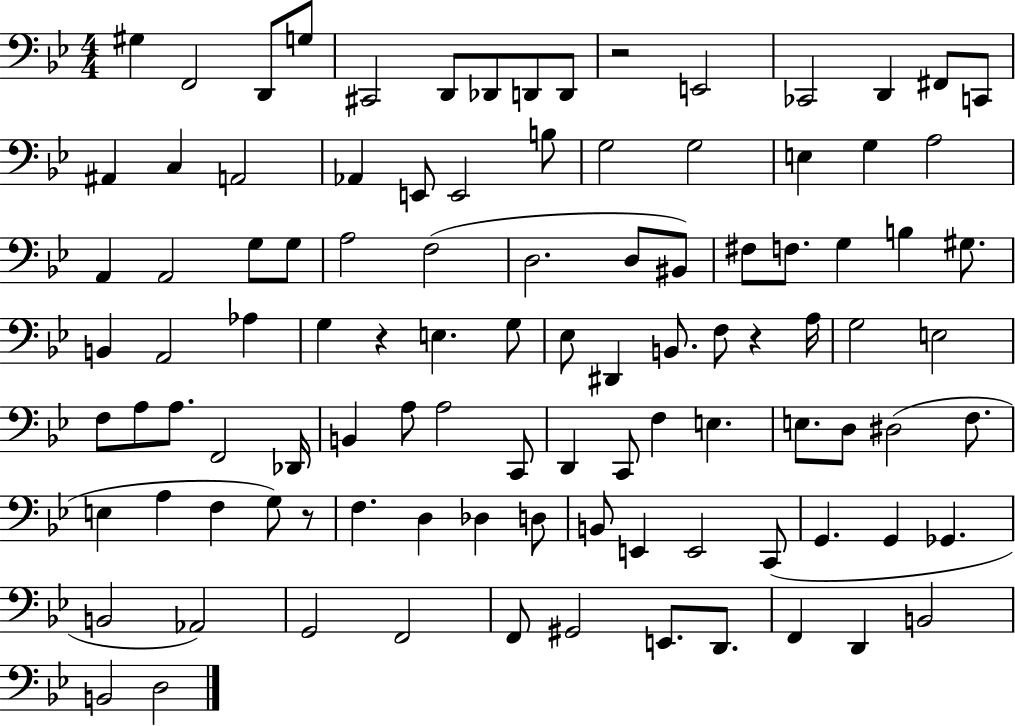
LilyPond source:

{
  \clef bass
  \numericTimeSignature
  \time 4/4
  \key bes \major
  gis4 f,2 d,8 g8 | cis,2 d,8 des,8 d,8 d,8 | r2 e,2 | ces,2 d,4 fis,8 c,8 | \break ais,4 c4 a,2 | aes,4 e,8 e,2 b8 | g2 g2 | e4 g4 a2 | \break a,4 a,2 g8 g8 | a2 f2( | d2. d8 bis,8) | fis8 f8. g4 b4 gis8. | \break b,4 a,2 aes4 | g4 r4 e4. g8 | ees8 dis,4 b,8. f8 r4 a16 | g2 e2 | \break f8 a8 a8. f,2 des,16 | b,4 a8 a2 c,8 | d,4 c,8 f4 e4. | e8. d8 dis2( f8. | \break e4 a4 f4 g8) r8 | f4. d4 des4 d8 | b,8 e,4 e,2 c,8( | g,4. g,4 ges,4. | \break b,2 aes,2) | g,2 f,2 | f,8 gis,2 e,8. d,8. | f,4 d,4 b,2 | \break b,2 d2 | \bar "|."
}